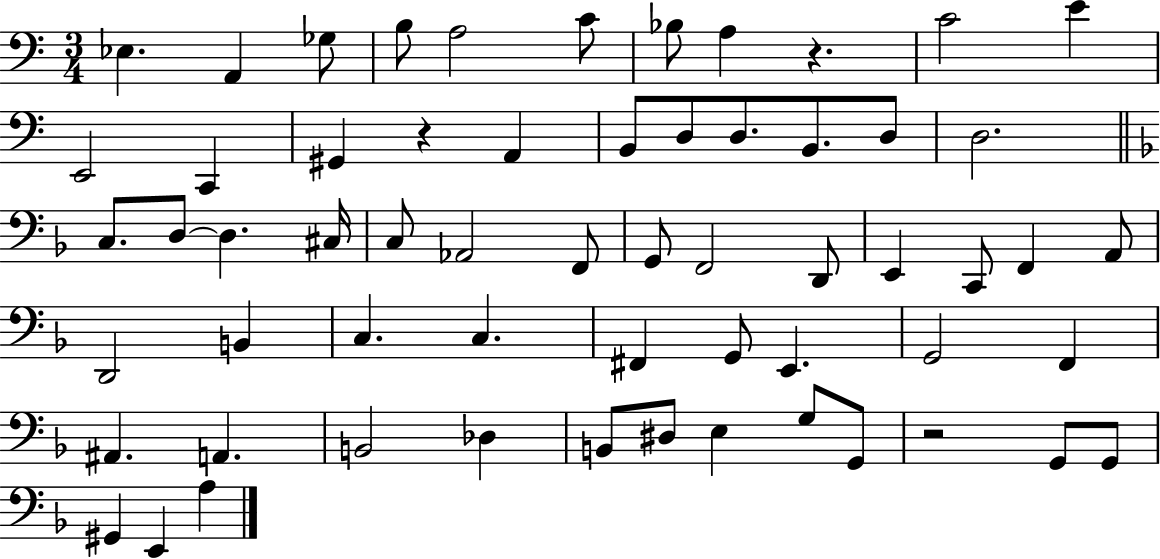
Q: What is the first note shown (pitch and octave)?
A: Eb3